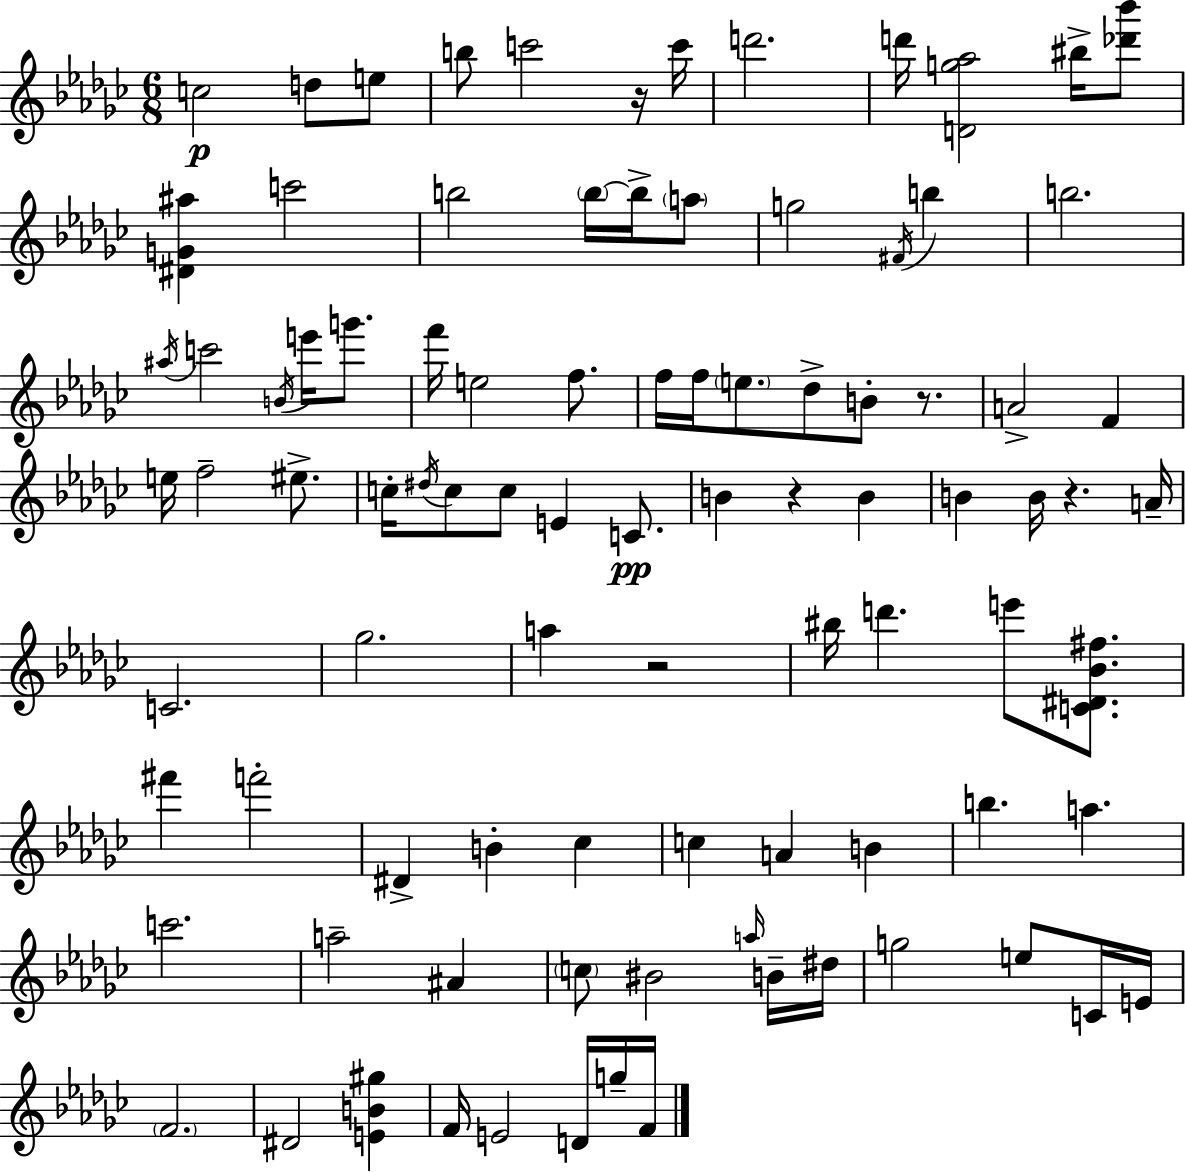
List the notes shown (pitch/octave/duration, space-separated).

C5/h D5/e E5/e B5/e C6/h R/s C6/s D6/h. D6/s [D4,G5,Ab5]/h B#5/s [Db6,Bb6]/e [D#4,G4,A#5]/q C6/h B5/h B5/s B5/s A5/e G5/h {F#4/s} B5/q B5/h. {A#5/s} C6/h {B4/s} E6/s G6/e. F6/s E5/h F5/e. F5/s F5/s E5/e. Db5/e B4/e R/e. A4/h F4/q E5/s F5/h E#5/e. C5/s {D#5/s} C5/e C5/e E4/q C4/e. B4/q R/q B4/q B4/q B4/s R/q. A4/s C4/h. Gb5/h. A5/q R/h B#5/s D6/q. E6/e [C4,D#4,Bb4,F#5]/e. F#6/q F6/h D#4/q B4/q Cb5/q C5/q A4/q B4/q B5/q. A5/q. C6/h. A5/h A#4/q C5/e B#4/h {A5/s} B4/s D#5/s G5/h E5/e C4/s E4/s F4/h. D#4/h [E4,B4,G#5]/q F4/s E4/h D4/s G5/s F4/s